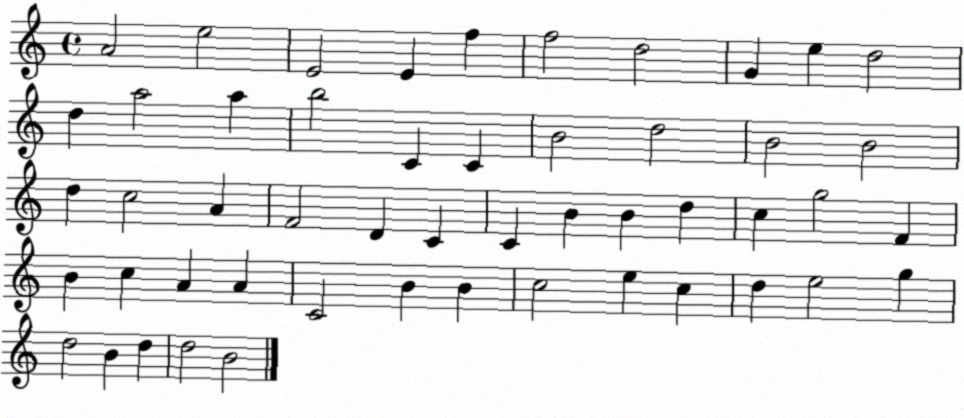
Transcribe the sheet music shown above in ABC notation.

X:1
T:
M:C
L:1/8
K:C
A4 e4 | E4 E2 f2 | f4 d4 | G2 e2 d4 |
d2 a4 a2 | b4 C2 C2 | B4 d4 | B4 B4 |
d2 c4 A2 | F4 D2 C2 | C2 B2 B2 d2 | c2 g4 F2 |
B2 c2 A2 A2 | C4 B2 B2 | c4 e2 c2 | d2 e4 g2 |
d4 B2 d2 | d4 B4 |]